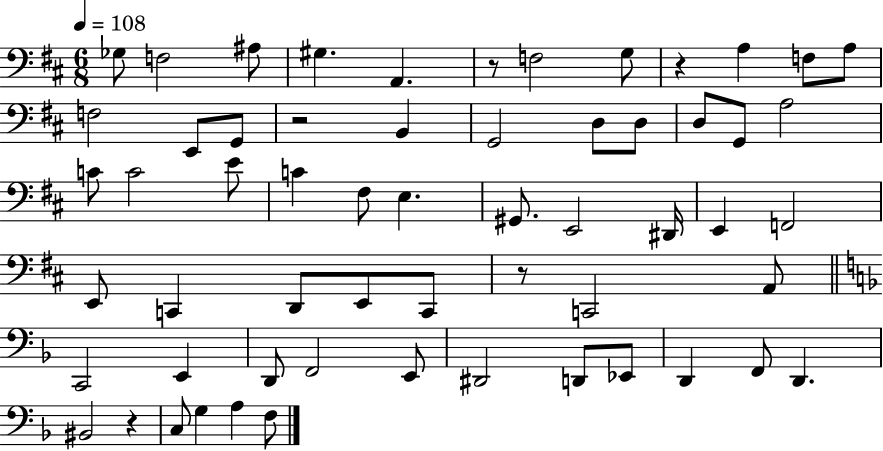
{
  \clef bass
  \numericTimeSignature
  \time 6/8
  \key d \major
  \tempo 4 = 108
  ges8 f2 ais8 | gis4. a,4. | r8 f2 g8 | r4 a4 f8 a8 | \break f2 e,8 g,8 | r2 b,4 | g,2 d8 d8 | d8 g,8 a2 | \break c'8 c'2 e'8 | c'4 fis8 e4. | gis,8. e,2 dis,16 | e,4 f,2 | \break e,8 c,4 d,8 e,8 c,8 | r8 c,2 a,8 | \bar "||" \break \key d \minor c,2 e,4 | d,8 f,2 e,8 | dis,2 d,8 ees,8 | d,4 f,8 d,4. | \break bis,2 r4 | c8 g4 a4 f8 | \bar "|."
}